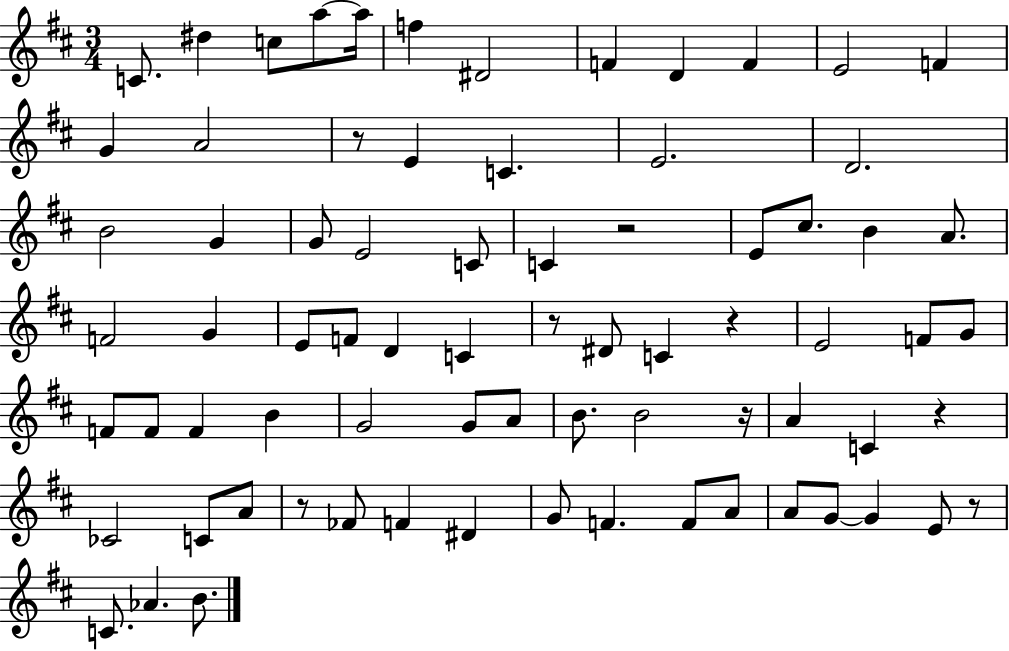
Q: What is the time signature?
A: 3/4